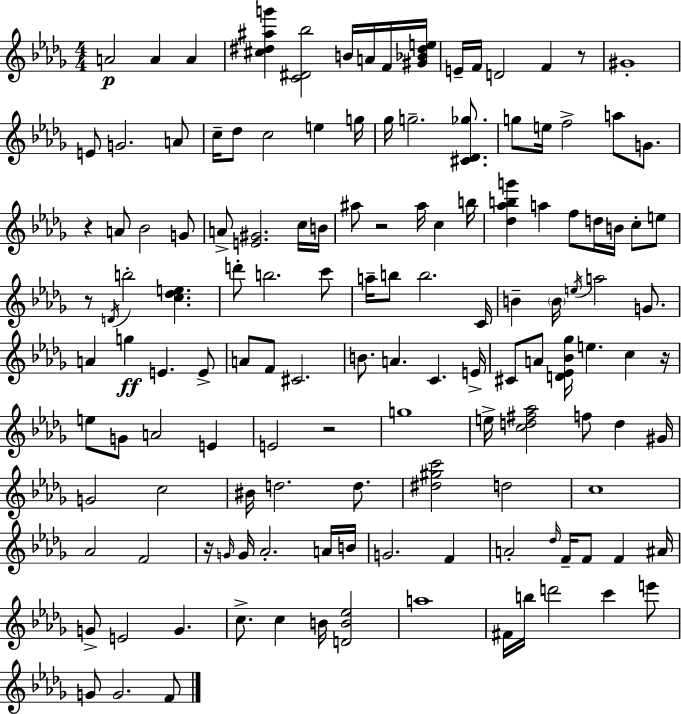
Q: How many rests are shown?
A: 7